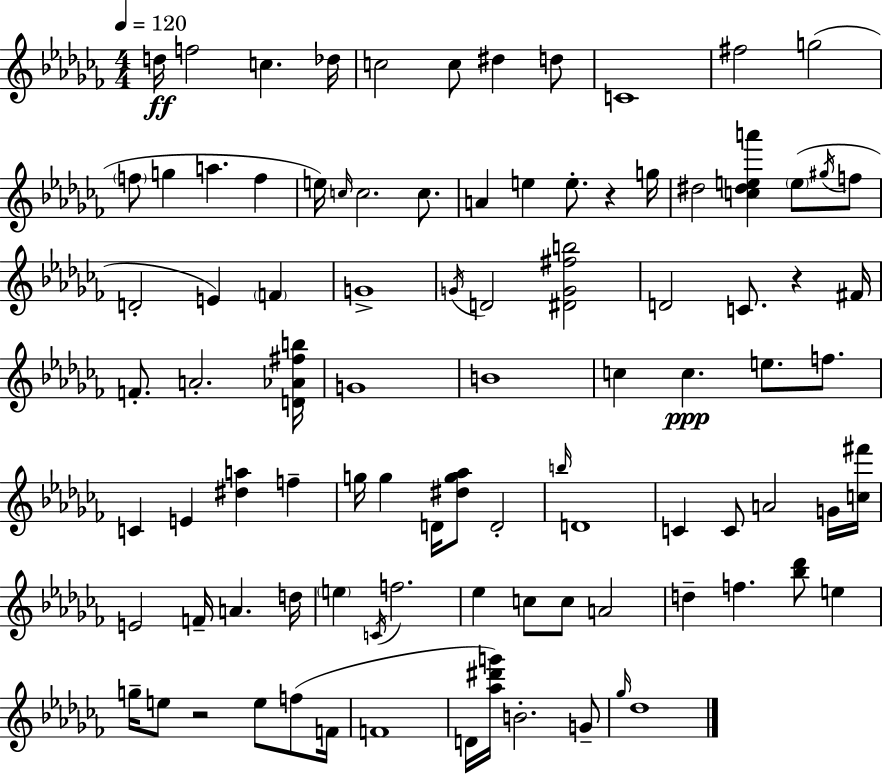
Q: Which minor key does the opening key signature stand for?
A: Ab minor